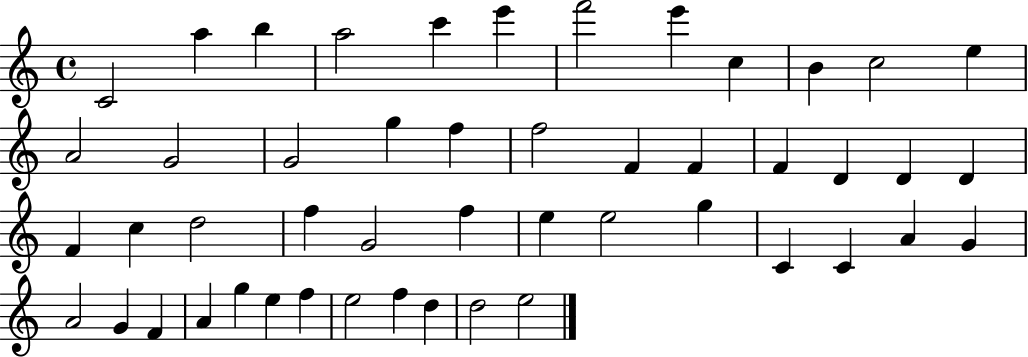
C4/h A5/q B5/q A5/h C6/q E6/q F6/h E6/q C5/q B4/q C5/h E5/q A4/h G4/h G4/h G5/q F5/q F5/h F4/q F4/q F4/q D4/q D4/q D4/q F4/q C5/q D5/h F5/q G4/h F5/q E5/q E5/h G5/q C4/q C4/q A4/q G4/q A4/h G4/q F4/q A4/q G5/q E5/q F5/q E5/h F5/q D5/q D5/h E5/h